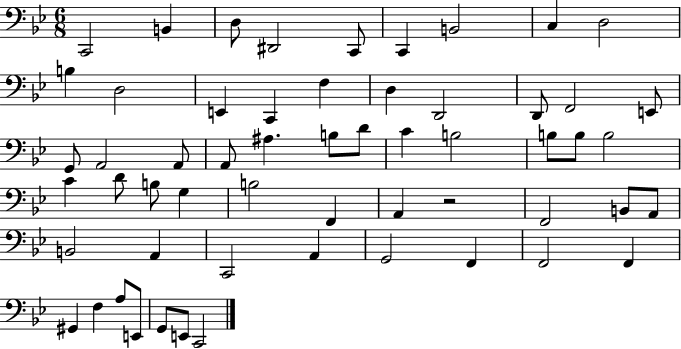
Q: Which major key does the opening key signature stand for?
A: Bb major